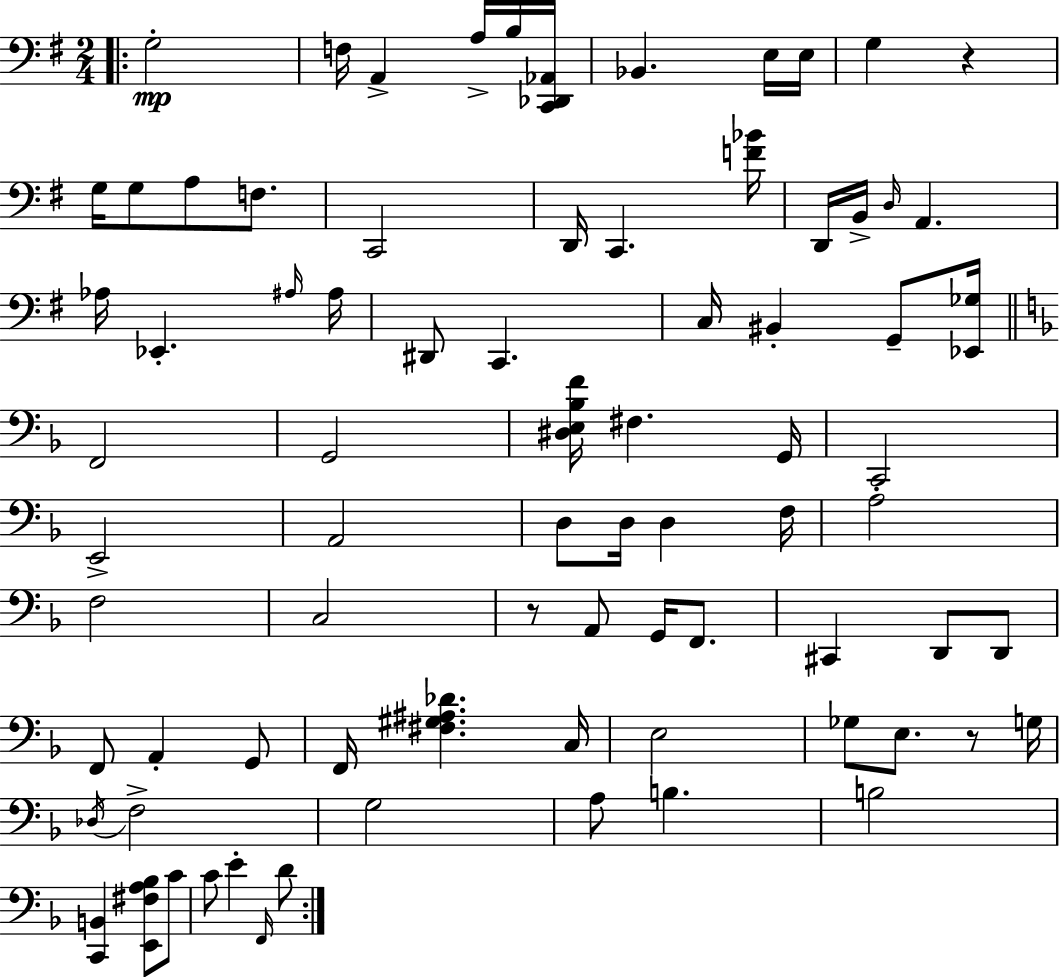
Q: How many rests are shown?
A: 3